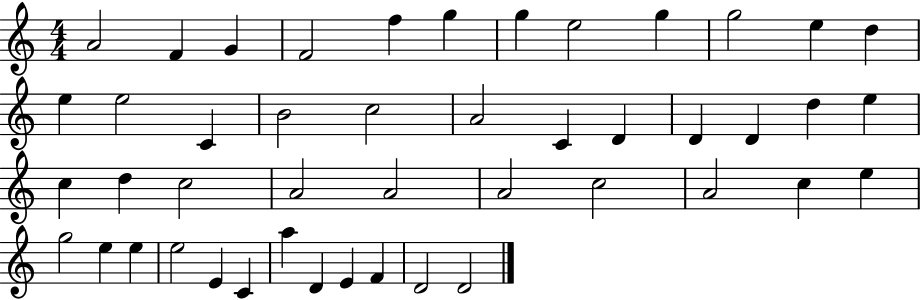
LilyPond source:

{
  \clef treble
  \numericTimeSignature
  \time 4/4
  \key c \major
  a'2 f'4 g'4 | f'2 f''4 g''4 | g''4 e''2 g''4 | g''2 e''4 d''4 | \break e''4 e''2 c'4 | b'2 c''2 | a'2 c'4 d'4 | d'4 d'4 d''4 e''4 | \break c''4 d''4 c''2 | a'2 a'2 | a'2 c''2 | a'2 c''4 e''4 | \break g''2 e''4 e''4 | e''2 e'4 c'4 | a''4 d'4 e'4 f'4 | d'2 d'2 | \break \bar "|."
}